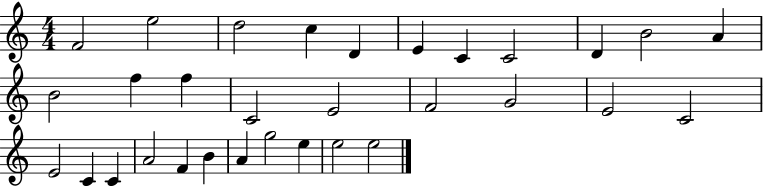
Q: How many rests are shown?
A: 0